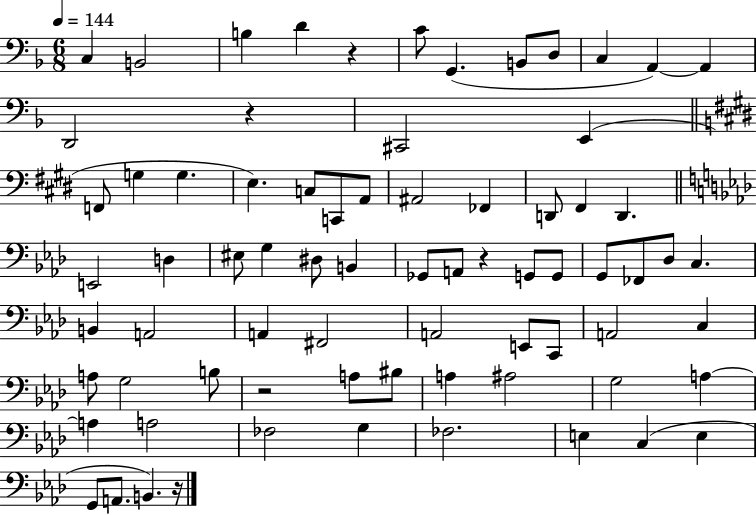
X:1
T:
M:6/8
L:1/8
Q:1/4=144
K:F clef=bass
C,2 =B,,4 | =B,2 D2 z2 | C (G,,3 =B,, D, | C,2 A,,2-) A,,2 |
D,,4 z2 | ^C,,4 (E,,2 ||
K:E clef=bass
=F,, =G,2 =G,3 | E,3) =C, =C,, A,, | ^A,,4 _F,,2 | =D,, F,,2 =D,,3 ||
K:Ab clef=bass
=E,,4 =D,2 | ^E, G,2 ^D, =B,,2 | _G,, =A,, z2 =G,, =G,, | G,, _F,, D, C,3 |
=B,,2 =A,,4 | =A,,2 ^F,,4 | =A,,4 =E,, C,, | =A,,4 C,2 |
=A, G,4 =B, | z4 =A, ^B, | =A,2 ^A,4 | G,4 =A,2- |
=A,2 =A,4 | _F,4 G,2 | _F,6 | =E,2 (C,2 =E,2 |
G,, =A,,3/2 =B,,3) z/2 |]